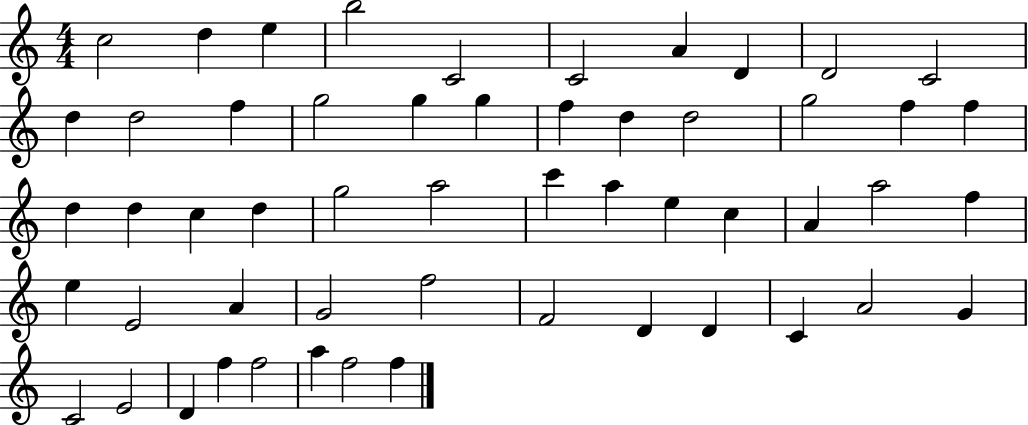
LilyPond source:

{
  \clef treble
  \numericTimeSignature
  \time 4/4
  \key c \major
  c''2 d''4 e''4 | b''2 c'2 | c'2 a'4 d'4 | d'2 c'2 | \break d''4 d''2 f''4 | g''2 g''4 g''4 | f''4 d''4 d''2 | g''2 f''4 f''4 | \break d''4 d''4 c''4 d''4 | g''2 a''2 | c'''4 a''4 e''4 c''4 | a'4 a''2 f''4 | \break e''4 e'2 a'4 | g'2 f''2 | f'2 d'4 d'4 | c'4 a'2 g'4 | \break c'2 e'2 | d'4 f''4 f''2 | a''4 f''2 f''4 | \bar "|."
}